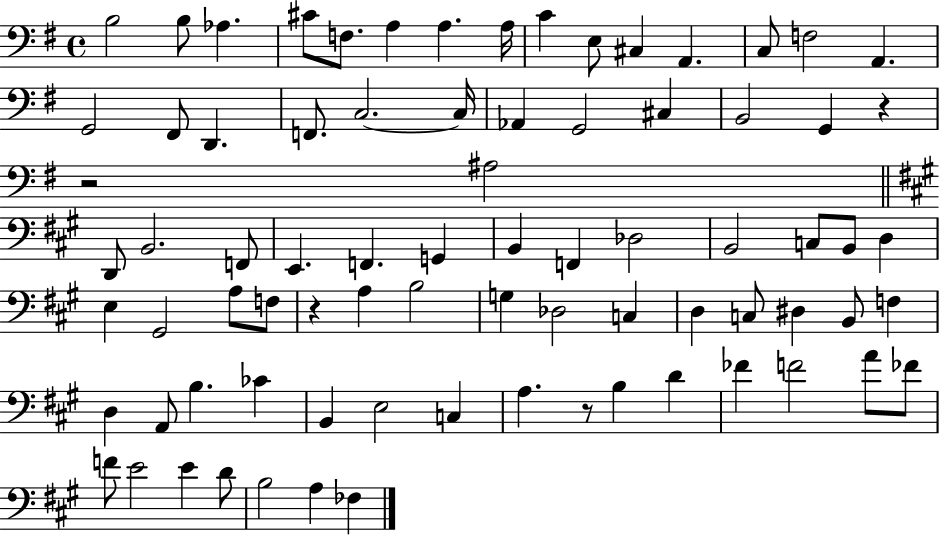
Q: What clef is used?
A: bass